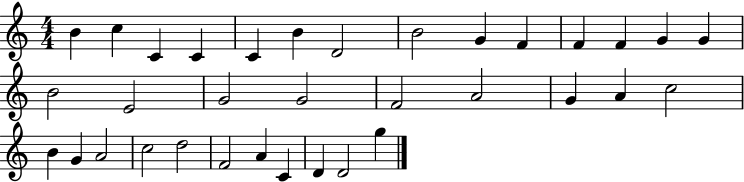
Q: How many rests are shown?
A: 0